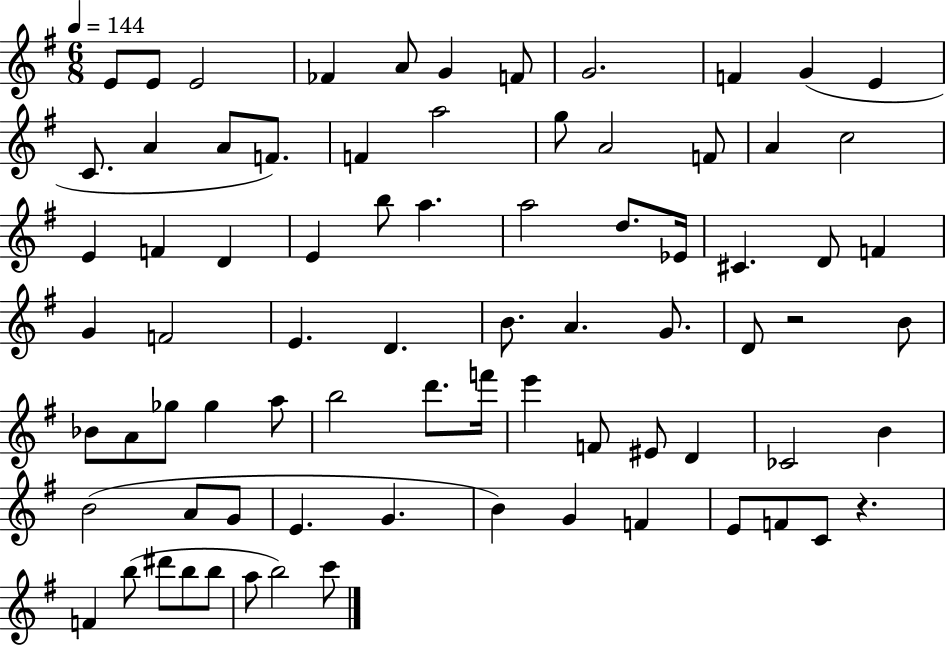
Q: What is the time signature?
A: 6/8